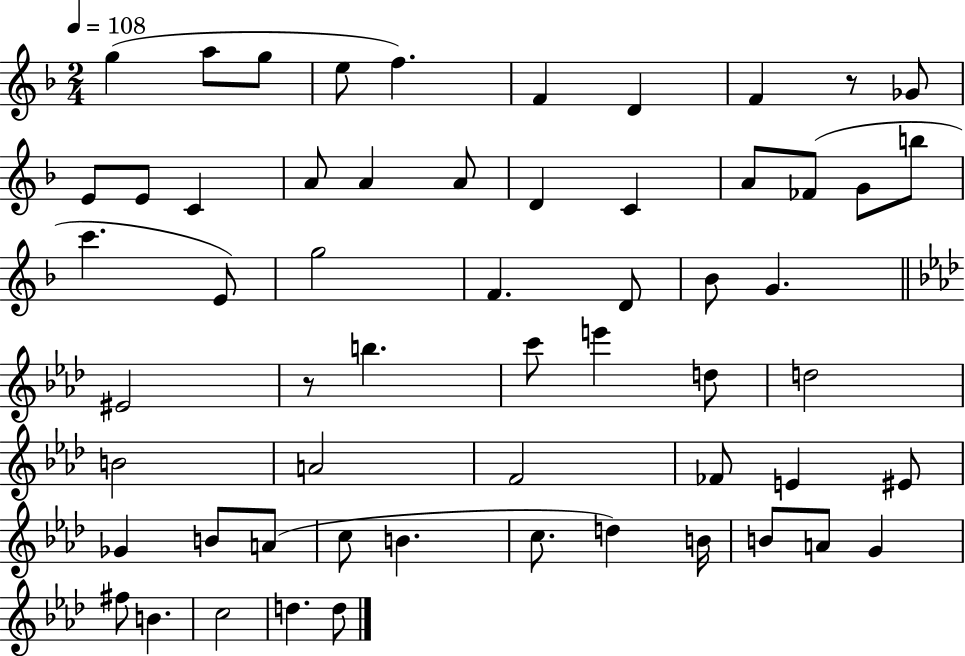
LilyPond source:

{
  \clef treble
  \numericTimeSignature
  \time 2/4
  \key f \major
  \tempo 4 = 108
  g''4( a''8 g''8 | e''8 f''4.) | f'4 d'4 | f'4 r8 ges'8 | \break e'8 e'8 c'4 | a'8 a'4 a'8 | d'4 c'4 | a'8 fes'8( g'8 b''8 | \break c'''4. e'8) | g''2 | f'4. d'8 | bes'8 g'4. | \break \bar "||" \break \key aes \major eis'2 | r8 b''4. | c'''8 e'''4 d''8 | d''2 | \break b'2 | a'2 | f'2 | fes'8 e'4 eis'8 | \break ges'4 b'8 a'8( | c''8 b'4. | c''8. d''4) b'16 | b'8 a'8 g'4 | \break fis''8 b'4. | c''2 | d''4. d''8 | \bar "|."
}